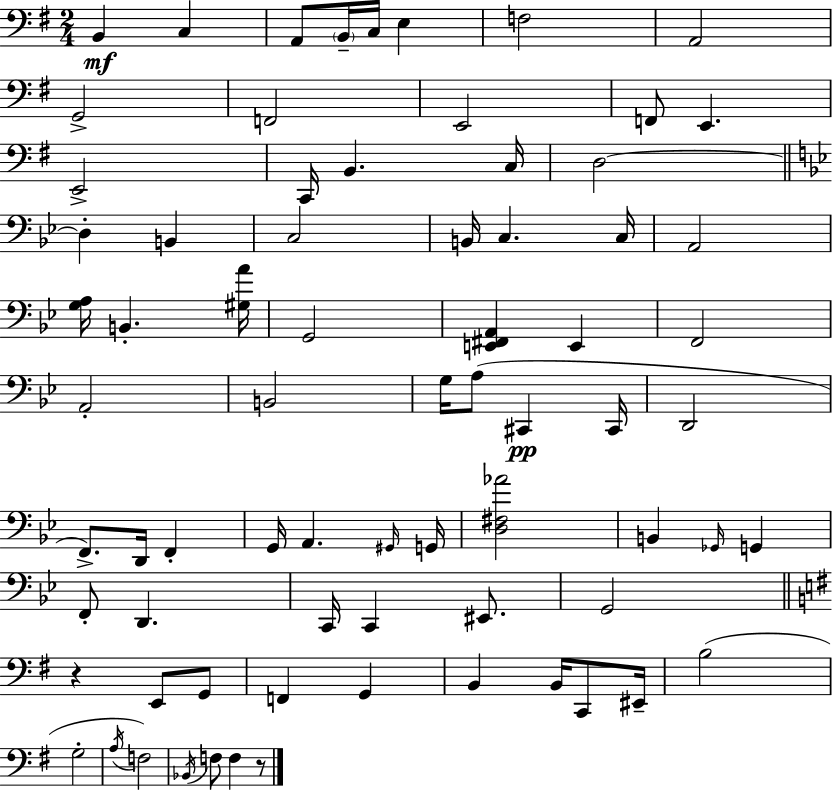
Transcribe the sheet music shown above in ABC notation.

X:1
T:
M:2/4
L:1/8
K:G clef=bass
!mf!B,,2 C,2 | A,, !tenuto!B,,/2 C,/2 E,2 | =F,4 | A,,4 |
!accent!G,,4 | =F,,4 | E,,4 | =F,, E,,3 |
!accent!E,,4 | C,,/2 B,,3 C,/2 | D,4- ||
K:Gm clef=bass
.D,2 =B,,2 | C,4 | =B,,/2 C,3 C,/2 | A,,4 |
[G,A,]/2 .=B,,3 [^G,A]/2 | G,,4 | [=E,,^F,,A,,]2 =E,,2 | F,,4 |
.A,,4 | =B,,4 | G,/2 (A, !pp!^C,,2 ^C,,/2 | D,,4 |
!accent!F,,3/2) D,,/2 .F,,2 | G,,/2 A,,3 {^G,,/2} =G,,/2 | [D,^F,_A]4 | =B,,2 {_G,,/2} =G,,2 |
.F,, D,,3 | C,,/2 C,,2 ^E,,3/2 | G,,4 ||
K:Em clef=bass
z2 E,, G,, | =F,,2 G,,2 | B,,2 B,,/2 C,, !tenuto!^E,,/2 | (B,4 |
.G,4 | {/A,/2} =F,4) | {/_B,,/2} =F, =F,2 z |]